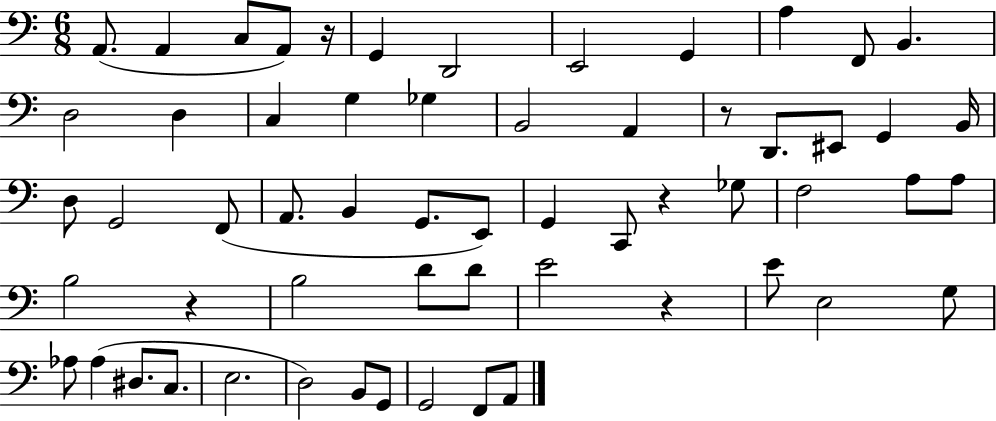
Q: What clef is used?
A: bass